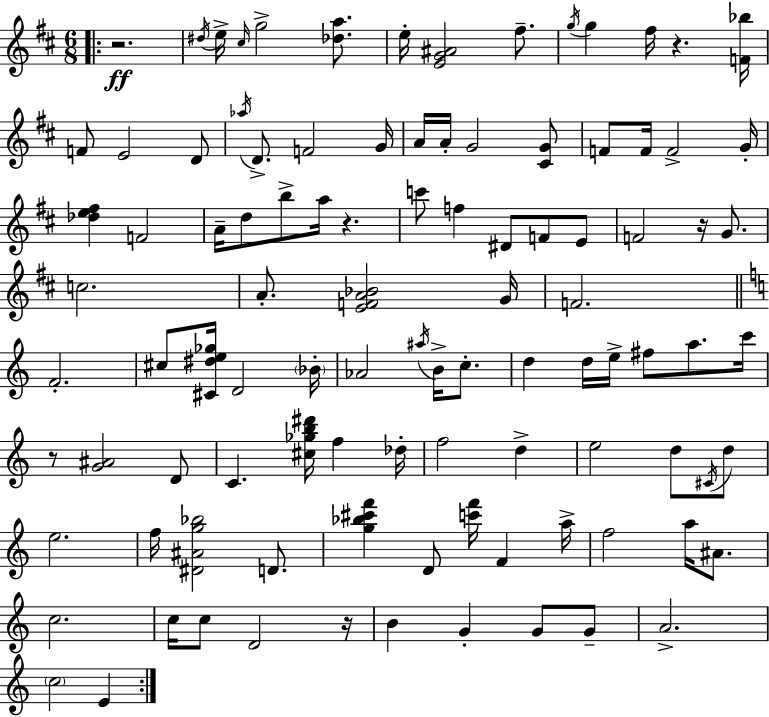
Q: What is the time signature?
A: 6/8